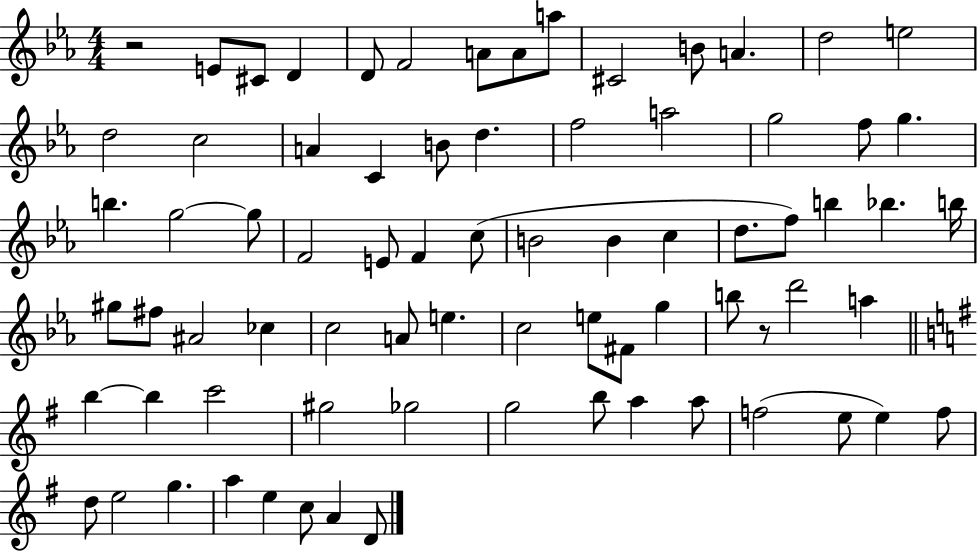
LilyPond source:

{
  \clef treble
  \numericTimeSignature
  \time 4/4
  \key ees \major
  r2 e'8 cis'8 d'4 | d'8 f'2 a'8 a'8 a''8 | cis'2 b'8 a'4. | d''2 e''2 | \break d''2 c''2 | a'4 c'4 b'8 d''4. | f''2 a''2 | g''2 f''8 g''4. | \break b''4. g''2~ g''8 | f'2 e'8 f'4 c''8( | b'2 b'4 c''4 | d''8. f''8) b''4 bes''4. b''16 | \break gis''8 fis''8 ais'2 ces''4 | c''2 a'8 e''4. | c''2 e''8 fis'8 g''4 | b''8 r8 d'''2 a''4 | \break \bar "||" \break \key g \major b''4~ b''4 c'''2 | gis''2 ges''2 | g''2 b''8 a''4 a''8 | f''2( e''8 e''4) f''8 | \break d''8 e''2 g''4. | a''4 e''4 c''8 a'4 d'8 | \bar "|."
}